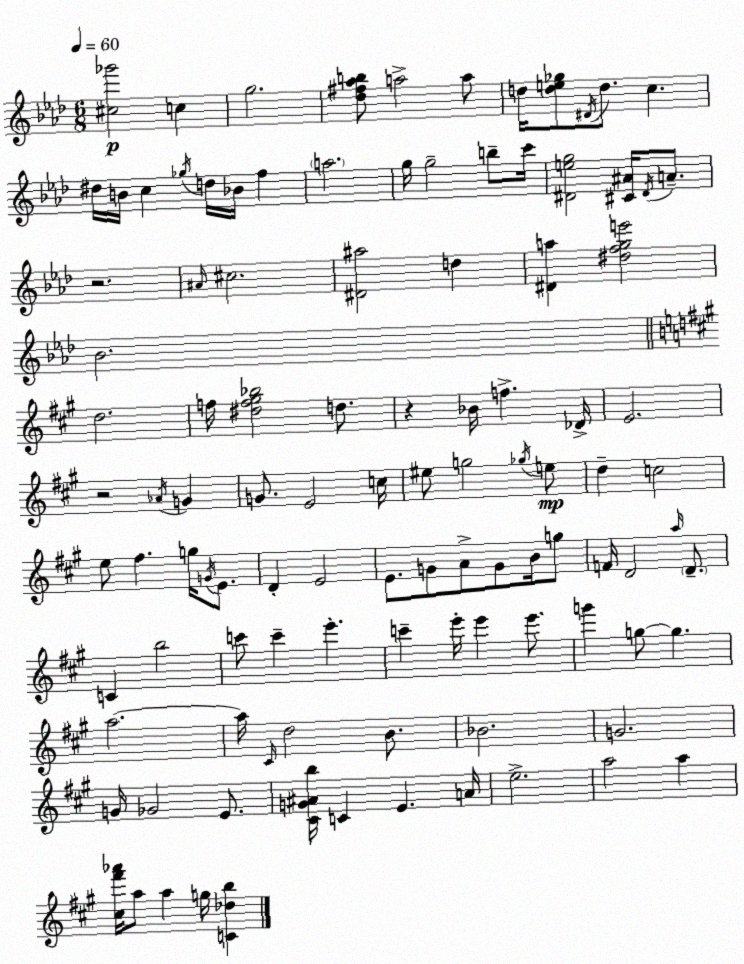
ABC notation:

X:1
T:
M:6/8
L:1/8
Q:1/4=60
K:Fm
!p![^c_g']4 =c2 | g6 | [d^fa=b] !accent!=a4 =a | =d/2 [=d=e_g] {/^D/2} =d3/2 c3 |
^d/2 =B/2 c2 {/_g/2} =d/2 _B/2 f2 | =a6 | g/2 !tenuto!g4 !tenuto!=b c'/2 | [^D=eg]4 [^C^A]/2 {/^D/2} !tenuto!=A3/2 |
z6 | {^A/2} ^c6 | [^D^a]4 =d2 | [^D=a]2 [^dfg=e']4 |
B6 ||
K:A
d6 | =f/2 [^d=fg_b]4 =d3/2 | z2 _B/2 !accent!=f3 !accent!_D/2 | E6 |
z4 {/_A/2} =G2 | =G3/2 E4 =c/2 | ^e =g4 {/_g/2} !mp!=e | !tenuto!d2 =c4 |
e f3 =g/2 {/=G/2} E3/2 | .D2 E4 | E3/2 =G !accent!A =G B/2 =g | =F/2 D4 {a/2} !tenuto!D3/2 |
=C2 b4 | =c' !tenuto!=c'2 .e'3 | !tenuto!=c'2 .e'/2 e'2 e'3/2 | =g'2 =g- =g3 |
a6- | a/2 {C/2} d4 B3/2 | _B6 | =G6 |
=G/2 _G4 E3/2 | [C=G^Ab]/2 =C2 E3 =A/2 | !accent!e6 | a4 a2 |
[cf'_a']/2 =a =a2 =g/2 [=C_db]2 |]